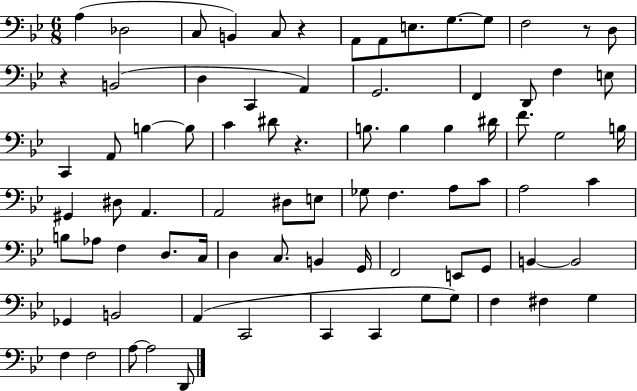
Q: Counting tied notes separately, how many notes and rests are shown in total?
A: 80